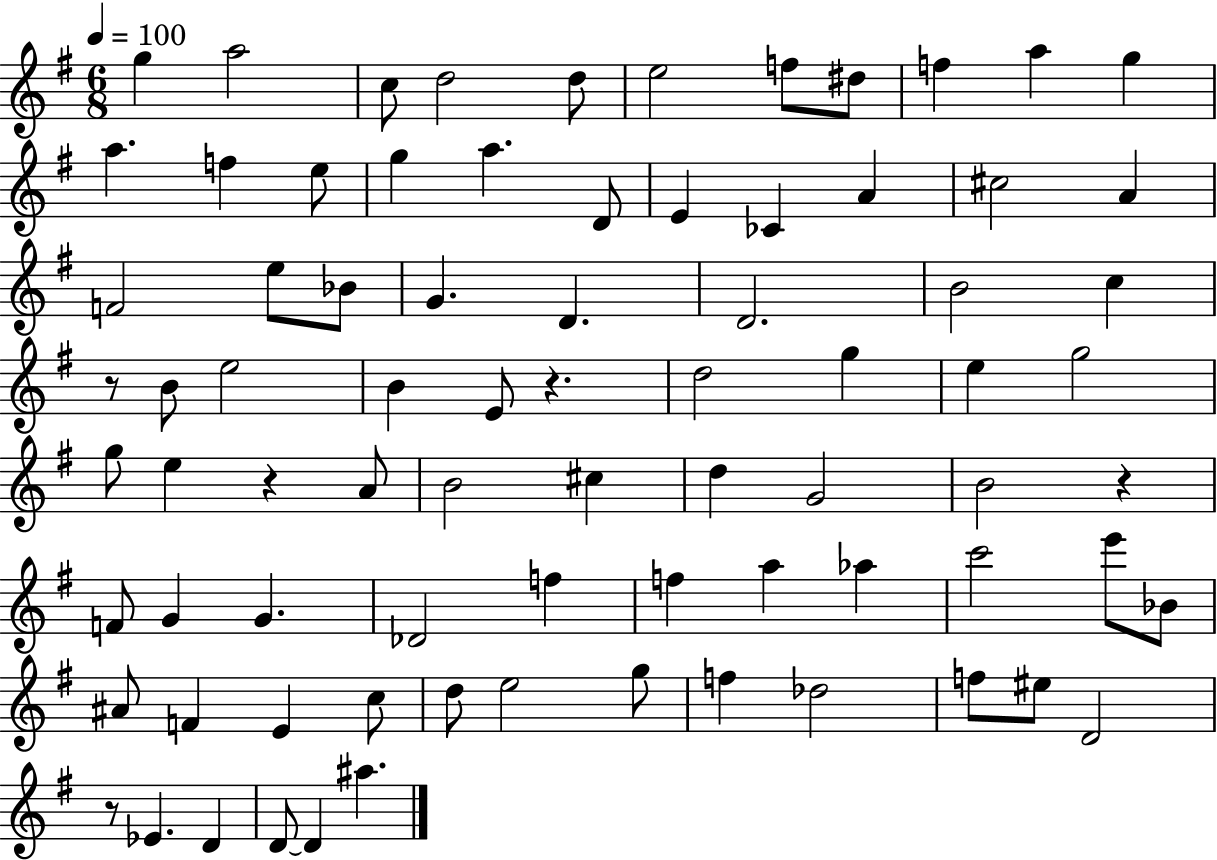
G5/q A5/h C5/e D5/h D5/e E5/h F5/e D#5/e F5/q A5/q G5/q A5/q. F5/q E5/e G5/q A5/q. D4/e E4/q Cb4/q A4/q C#5/h A4/q F4/h E5/e Bb4/e G4/q. D4/q. D4/h. B4/h C5/q R/e B4/e E5/h B4/q E4/e R/q. D5/h G5/q E5/q G5/h G5/e E5/q R/q A4/e B4/h C#5/q D5/q G4/h B4/h R/q F4/e G4/q G4/q. Db4/h F5/q F5/q A5/q Ab5/q C6/h E6/e Bb4/e A#4/e F4/q E4/q C5/e D5/e E5/h G5/e F5/q Db5/h F5/e E#5/e D4/h R/e Eb4/q. D4/q D4/e D4/q A#5/q.